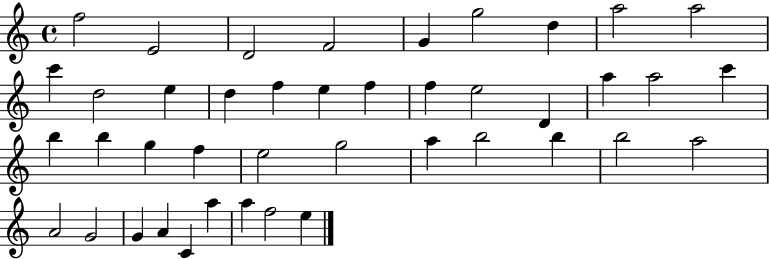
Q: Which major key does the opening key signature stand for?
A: C major